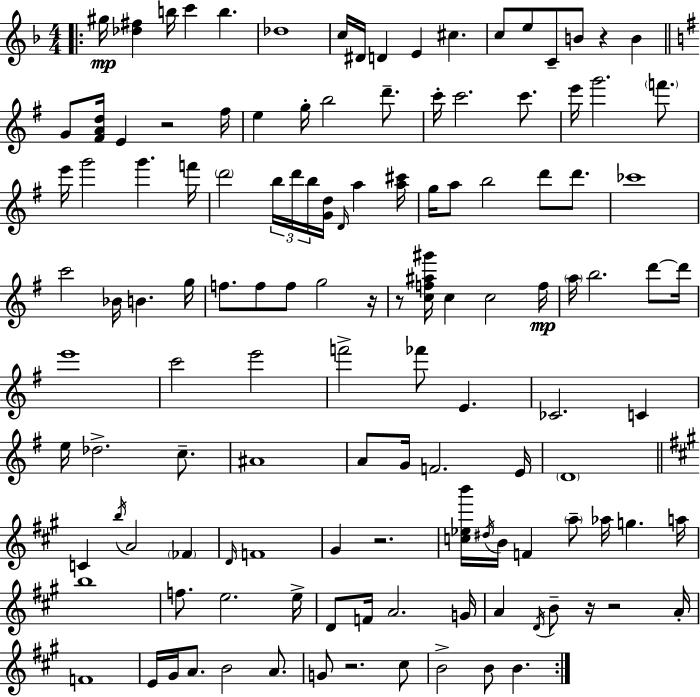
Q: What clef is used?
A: treble